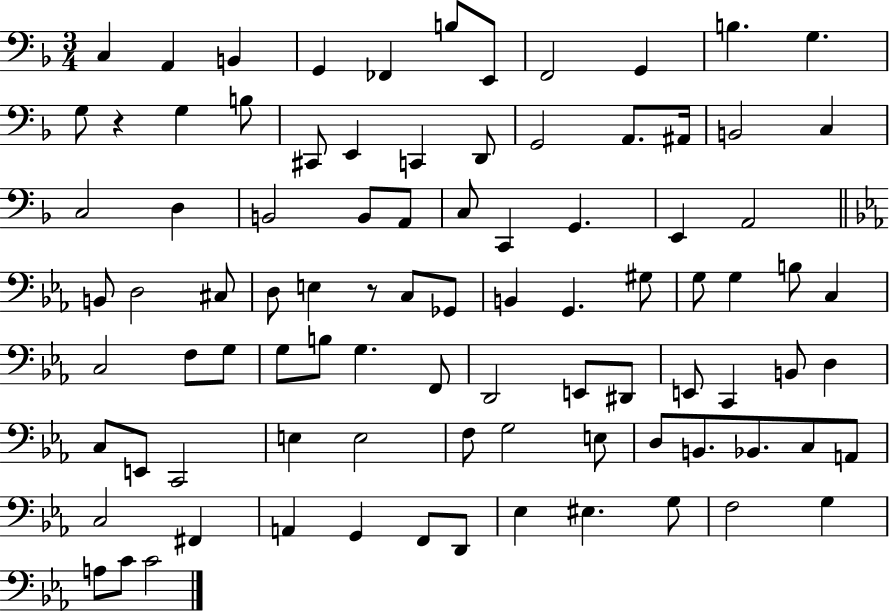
X:1
T:
M:3/4
L:1/8
K:F clef=bass
C,2 A,,2 =B,,2 | G,,2 _F,,2 =B, E,, | F,,4 G,,2 | =B,3 G,3 |
G, z2 G,2 =B, | ^C,, E,,2 =C,,2 D,, | G,,4 A,,3/2 ^A,,/2 | =B,,4 C,2 |
C,4 D,2 | =B,,4 =B,, A,, | C, C,,2 G,,3 | E,,2 A,,4 ||
K:Cm clef=bass
=B,, D,4 ^C, | D, =E,2 z C, _G,, | =B,,2 G,,3 ^G, | G, G,2 =B, C,2 |
C,4 F, G, | G, =B, G,3 F,, | D,,4 =E,, ^D,, | =E,, C,,2 =B,, D,2 |
C, =E,, C,,4 | =E,2 =E,4 | F, G,4 =E, | D, =B,,3/2 _B,,3/2 C, =A,, |
C,4 ^F,,2 | =A,,2 G,,2 F,, D,, | E,2 ^E,3 G, | F,4 G,2 |
=A, C C4 |]